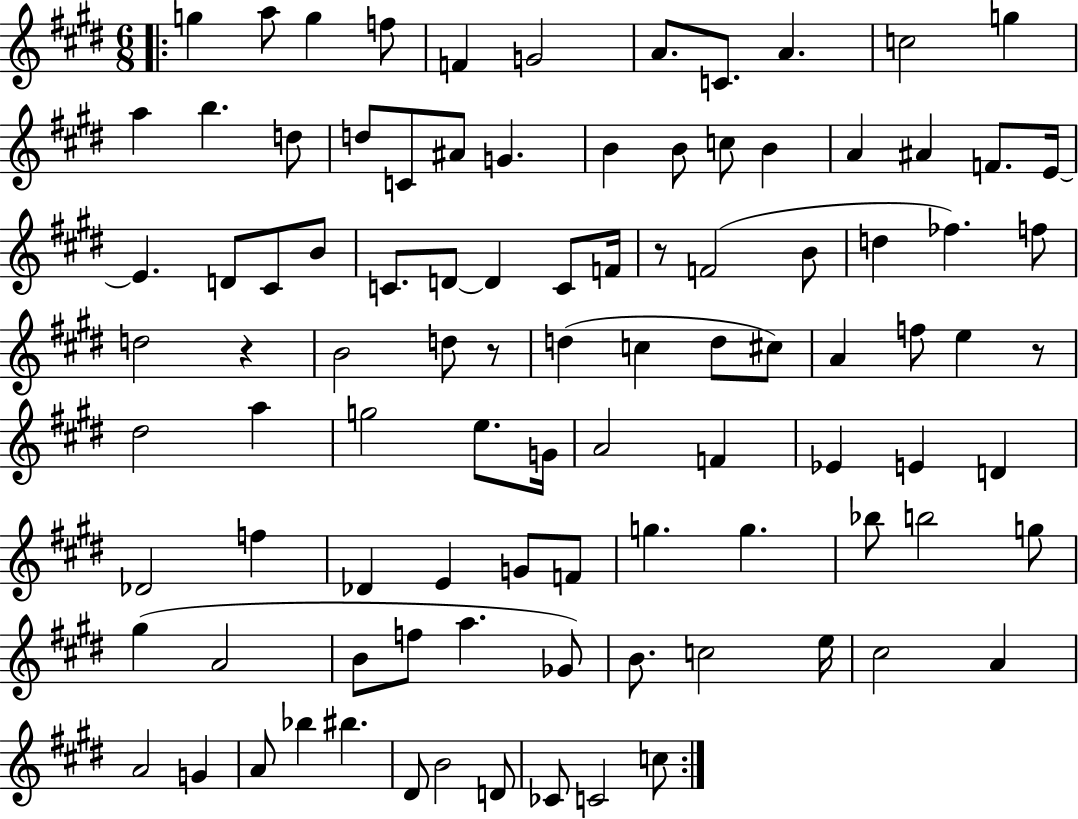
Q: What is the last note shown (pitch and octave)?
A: C5